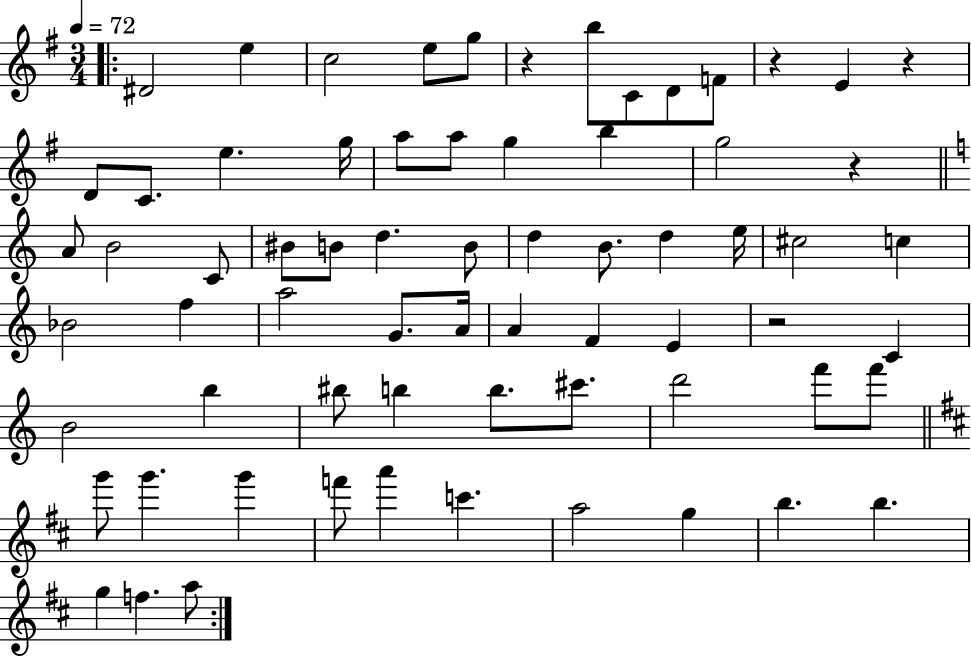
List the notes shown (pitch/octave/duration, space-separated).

D#4/h E5/q C5/h E5/e G5/e R/q B5/e C4/e D4/e F4/e R/q E4/q R/q D4/e C4/e. E5/q. G5/s A5/e A5/e G5/q B5/q G5/h R/q A4/e B4/h C4/e B#4/e B4/e D5/q. B4/e D5/q B4/e. D5/q E5/s C#5/h C5/q Bb4/h F5/q A5/h G4/e. A4/s A4/q F4/q E4/q R/h C4/q B4/h B5/q B#5/e B5/q B5/e. C#6/e. D6/h F6/e F6/e G6/e G6/q. G6/q F6/e A6/q C6/q. A5/h G5/q B5/q. B5/q. G5/q F5/q. A5/e